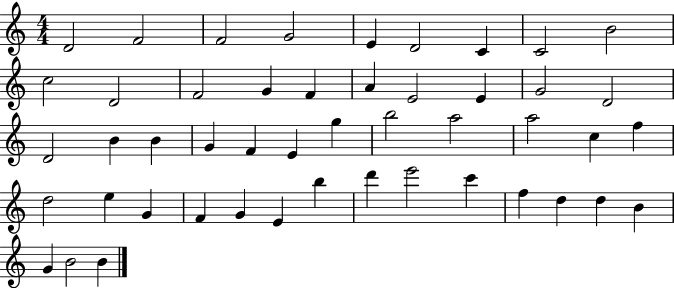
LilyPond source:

{
  \clef treble
  \numericTimeSignature
  \time 4/4
  \key c \major
  d'2 f'2 | f'2 g'2 | e'4 d'2 c'4 | c'2 b'2 | \break c''2 d'2 | f'2 g'4 f'4 | a'4 e'2 e'4 | g'2 d'2 | \break d'2 b'4 b'4 | g'4 f'4 e'4 g''4 | b''2 a''2 | a''2 c''4 f''4 | \break d''2 e''4 g'4 | f'4 g'4 e'4 b''4 | d'''4 e'''2 c'''4 | f''4 d''4 d''4 b'4 | \break g'4 b'2 b'4 | \bar "|."
}